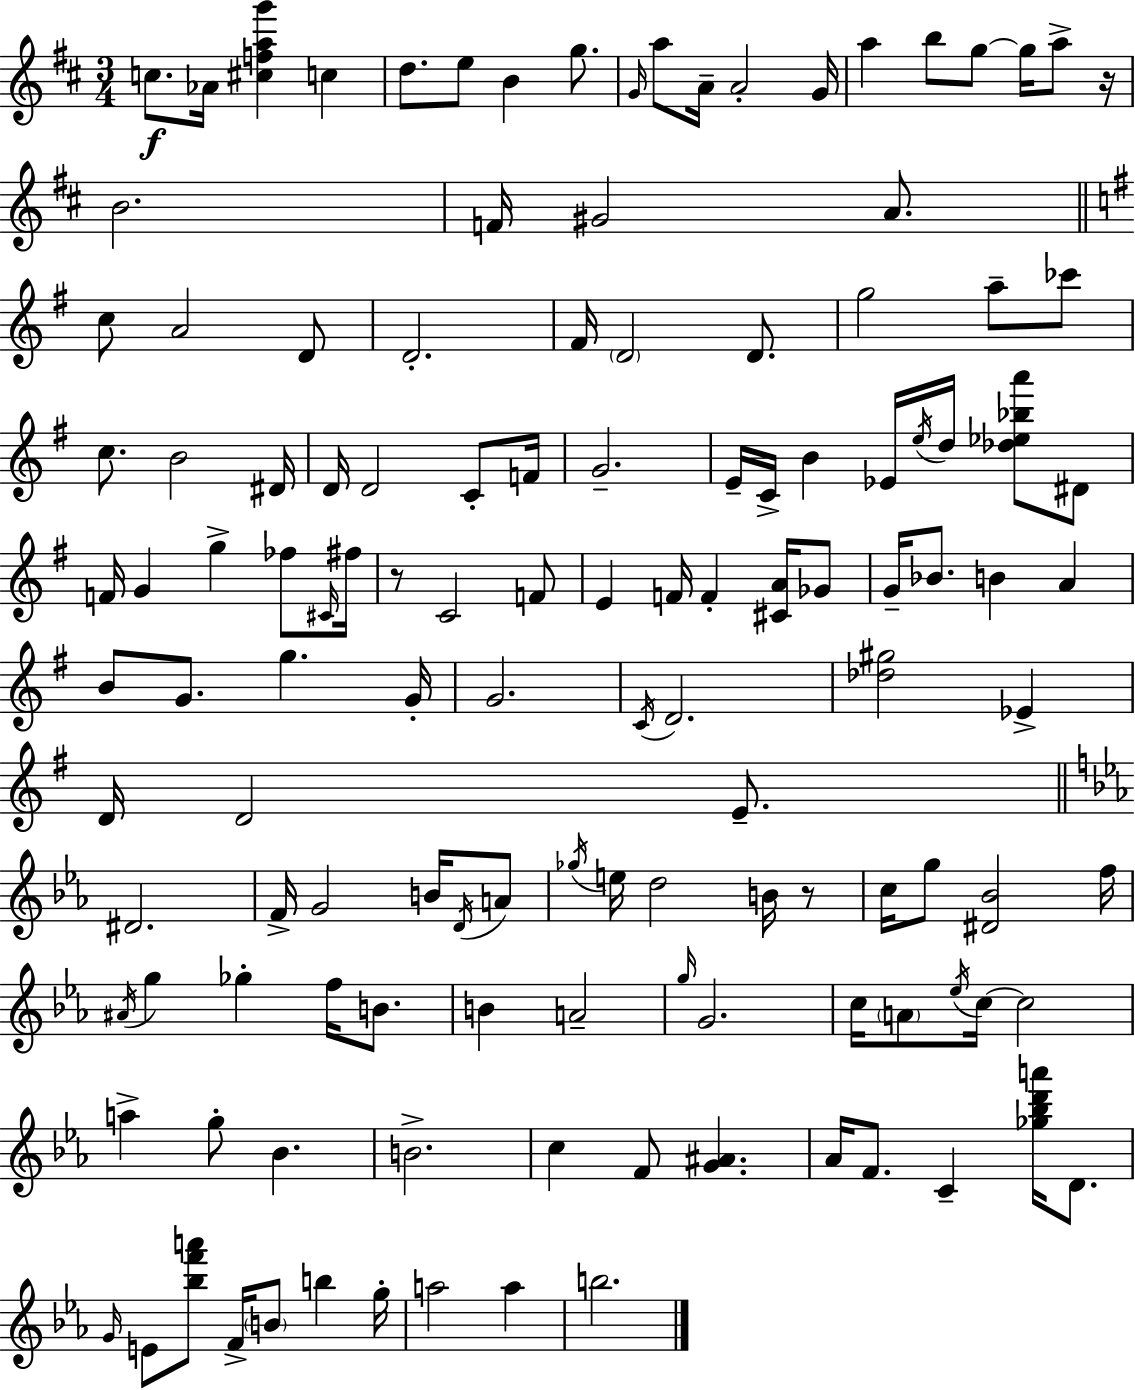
X:1
T:
M:3/4
L:1/8
K:D
!f!=c3/2 _A/2 [^c=f=ag']2 =c2 | d3/2 e B2 g3/2 | {G/2} a !tenuto!A/2 .A4 G/2 | a2 b g- g/2 !accent!a z/2 |
B6 | =F/2 ^G4 A3/2 ||
K:G
c A4 D | .D6 | F/2 D4 D3/2 | g4 !tenuto!a _c' |
c3/2 B4 ^D/2 | D/2 D4 .C =F/2 | !tenuto!G6 | !tenuto!E/2 !accent!C/2 B2 _E/2 {/=e/2} d/2 [_d_e_ba'] ^D |
=F/2 G2 !accent!g2 _f {^C/2} ^f/2 | z C4 =F | E2 =F/2 .=F2 [^CA]/2 _G | !tenuto!G/2 _B3/2 =B2 A2 |
B G3/2 g3 .G/2 | G6 | {/C/2} D6 | [_d^g]4 !accent!_E2 |
D/2 D4 !tenuto!E3/2 ||
K:Eb
^D6 | !accent!F/2 G4 =B/2 {/D/2} =A | {/_g/2} =e/2 d4 =B/2 z | c/2 g [^DB]4 f/2 |
{/^A/2} g2 ._g2 f/2 =B3/2 | =B2 !tenuto!=A4 | {g/2} G6 | c/2 =A {/e/2} c/2- c4 |
!accent!=a2 .g B3 | !accent!=B6 | c2 F [G^A]3 | A/2 F3/2 !tenuto!C2 [_gbd'=a']/2 D3/2 |
{G/2} =E [bf'=a'] !accent!F/2 =B =b2 .g/2 | =a4 =a2 | =b6 |]